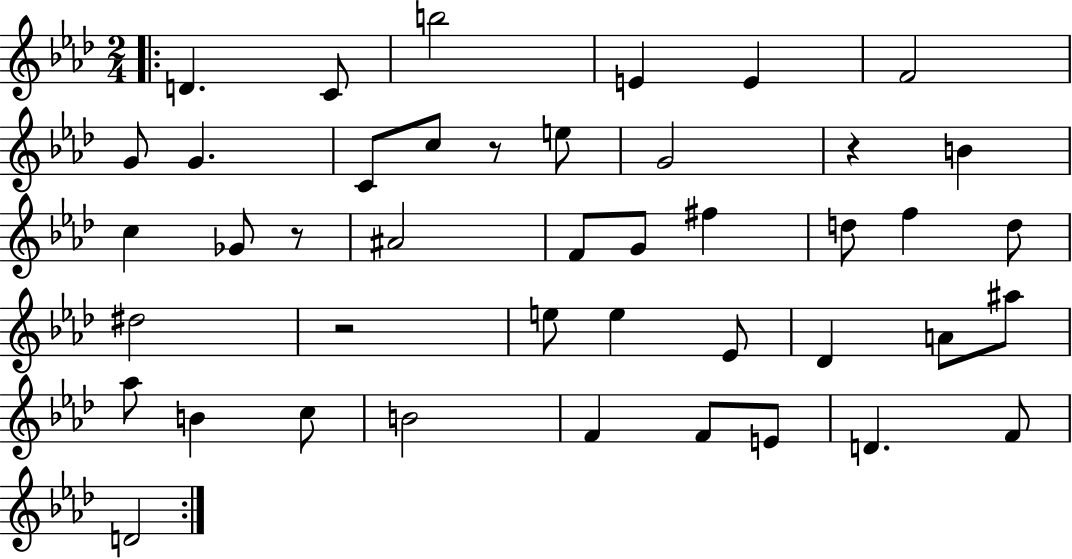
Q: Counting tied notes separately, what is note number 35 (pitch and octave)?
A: F4